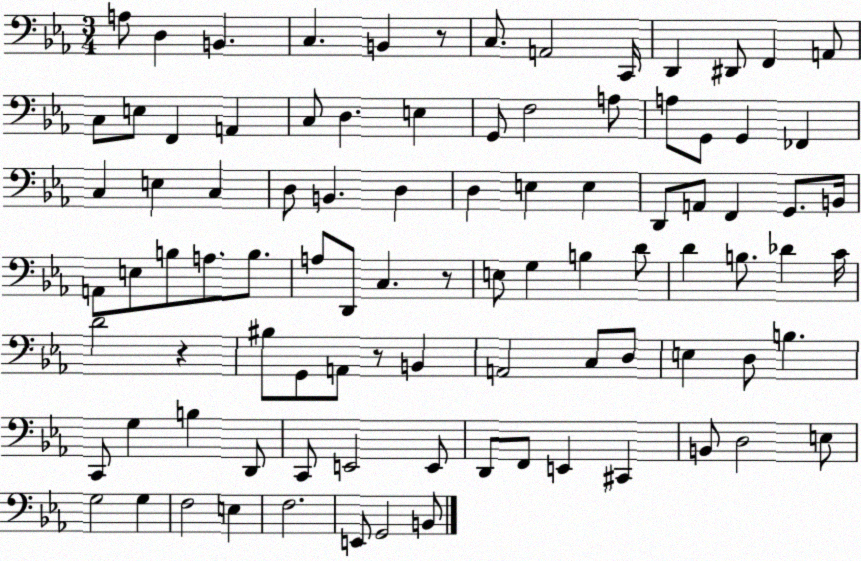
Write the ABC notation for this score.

X:1
T:
M:3/4
L:1/8
K:Eb clef=bass
=A, D,2 =B,,3 | C,3 =B,,2 z | C,3/2 =A,,4 C,,/2 | D,,2 ^D,, F,,2 =A,, |
C, =E, F,,2 =A,,2 | C, D,3 =E,2 | G,, F,4 =A, | =A, G,, G,,2 _F,,2 |
C,2 =E,2 C,2 | D, =B,,3 D,2 | D,2 =E,2 =E,2 | D,, =A,, F,,2 G,,3/2 =B,,/2 |
=A,, =E, =B, =A,3/2 =B,3/2 | =A, D,, C,3 z | =E, G,2 =B,2 D | D2 =B,3/2 _D2 C/2 |
D4 z2 | ^B, G,, =A,, z =B,,2 | =A,,4 C, D, | =E,2 D, =B,3 |
C,, G,2 =B,2 D,, | C,, =E,,4 =E,, | D,, F,, =E,,2 ^C,,2 | =B,, D,4 =E, |
G,4 G,2 | F,4 =E,2 | F,6 | =E,, G,,4 =B,, |]